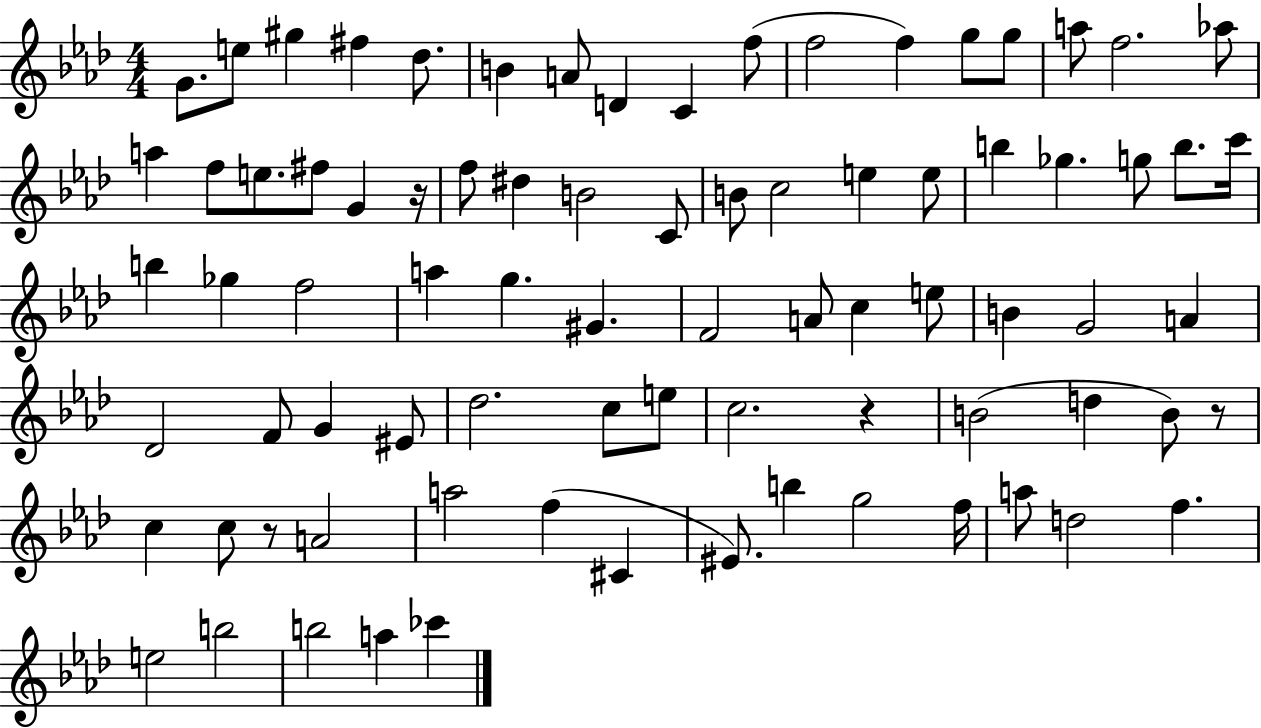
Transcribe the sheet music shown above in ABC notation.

X:1
T:
M:4/4
L:1/8
K:Ab
G3/2 =e ^g2 ^f2 d3/2 | =B2 =A =D2 C2 (f | f4 f2) g g | =a f6 _a |
=a2 f =e3/2 ^f G2 z/2 | f ^d2 =B4 C | =B c4 =e2 =e | =b2 _g3 =g =b3/2 c'/2 |
=b2 _g2 f4 | =a2 g3 ^G3 | F4 =A c2 =e | =B2 G4 =A2 |
D4 F G2 ^E | d6 c =e | c6 z2 | (=B4 =d2 =B) z |
c2 c z =A4 | =a4 (f2 ^C2 | ^E3/2) =b2 g4 f/2 | =a =d4 f3 |
=e4 =b4 | =b4 =a2 _c'2 |]